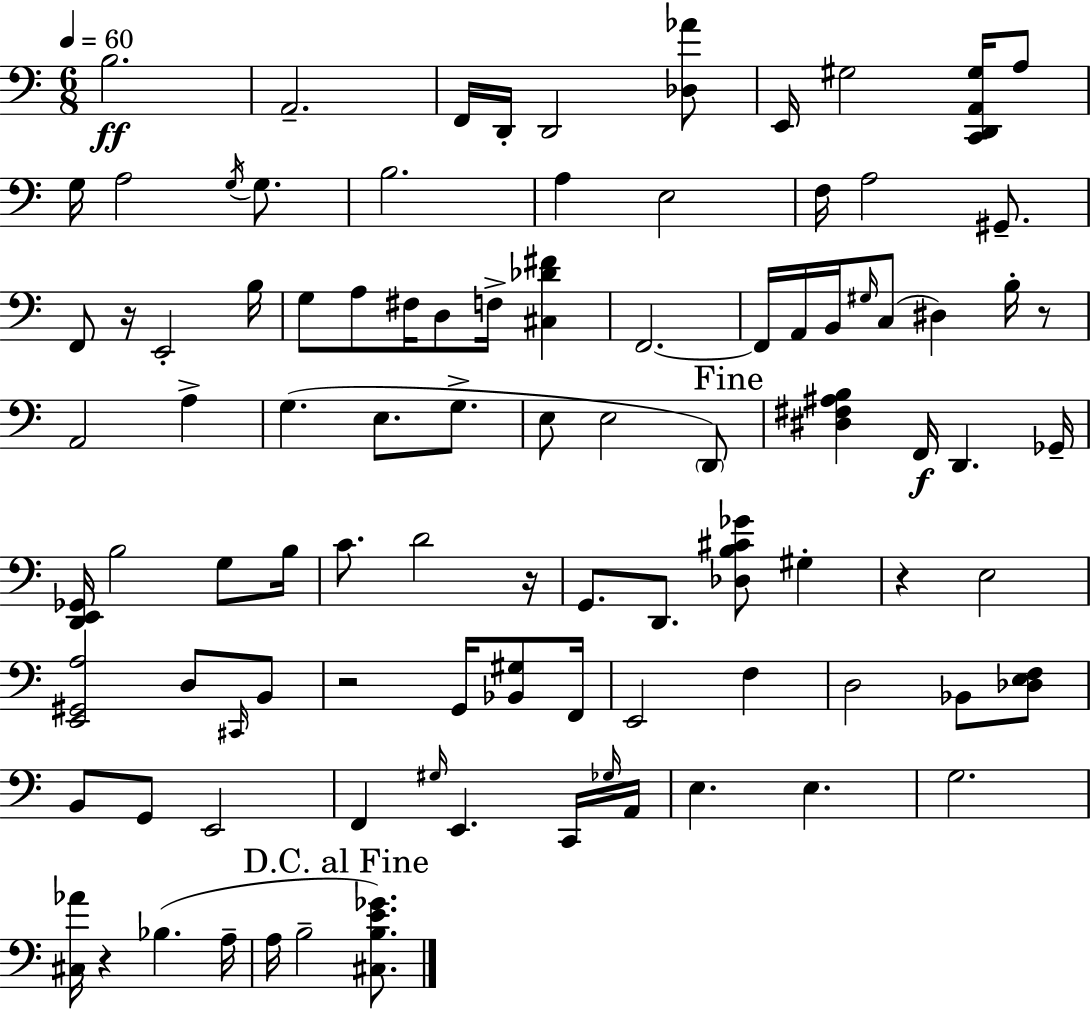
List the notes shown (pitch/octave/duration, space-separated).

B3/h. A2/h. F2/s D2/s D2/h [Db3,Ab4]/e E2/s G#3/h [C2,D2,A2,G#3]/s A3/e G3/s A3/h {G3/s} G3/e. B3/h. A3/q E3/h F3/s A3/h G#2/e. F2/e R/s E2/h B3/s G3/e A3/e F#3/s D3/e F3/s [C#3,Db4,F#4]/q F2/h. F2/s A2/s B2/s {G#3/s} C3/e D#3/q B3/s R/e A2/h A3/q G3/q. E3/e. G3/e. E3/e E3/h D2/e [D#3,F#3,A#3,B3]/q F2/s D2/q. Gb2/s [D2,E2,Gb2]/s B3/h G3/e B3/s C4/e. D4/h R/s G2/e. D2/e. [Db3,B3,C#4,Gb4]/e G#3/q R/q E3/h [E2,G#2,A3]/h D3/e {C#2/s} B2/e R/h G2/s [Bb2,G#3]/e F2/s E2/h F3/q D3/h Bb2/e [Db3,E3,F3]/e B2/e G2/e E2/h F2/q {G#3/s} E2/q. C2/s {Gb3/s} A2/s E3/q. E3/q. G3/h. [C#3,Ab4]/s R/q Bb3/q. A3/s A3/s B3/h [C#3,B3,E4,Gb4]/e.